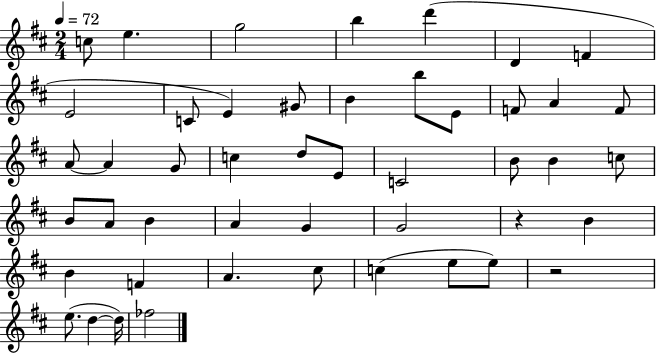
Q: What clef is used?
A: treble